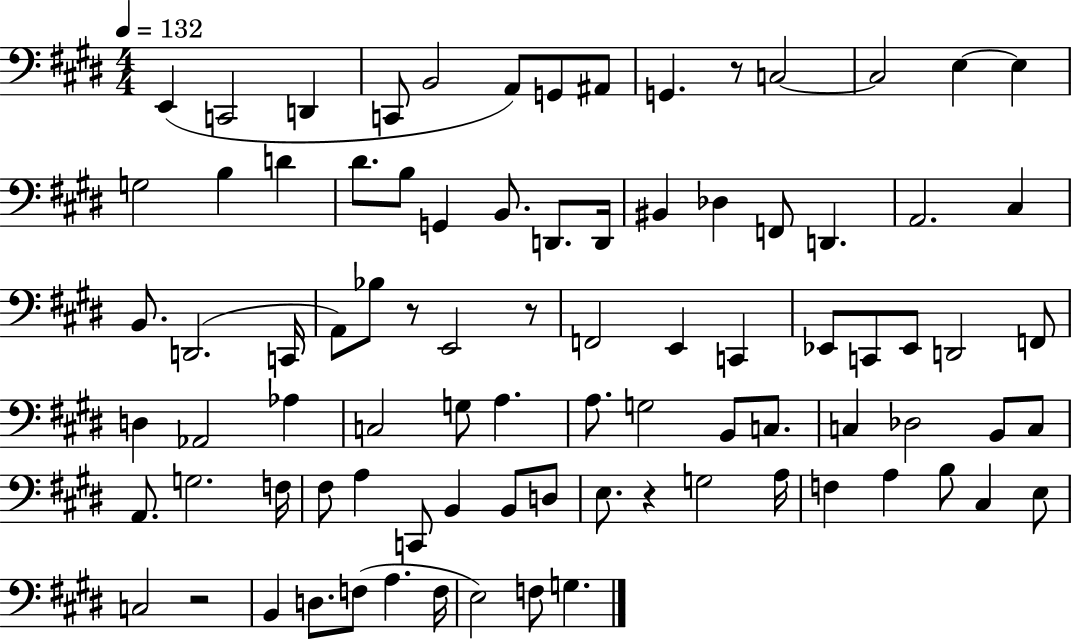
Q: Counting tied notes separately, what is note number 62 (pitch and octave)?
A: C2